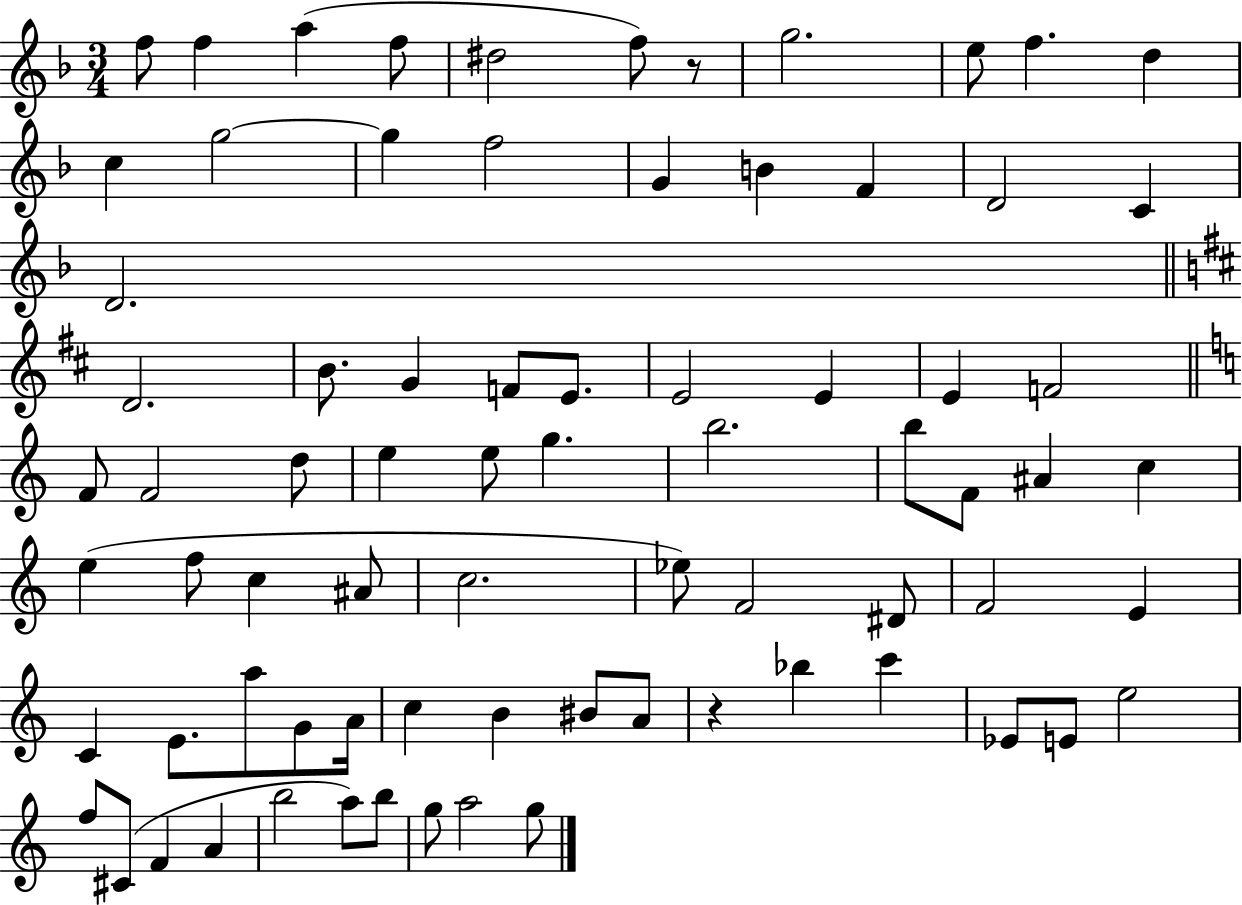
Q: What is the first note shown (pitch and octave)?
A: F5